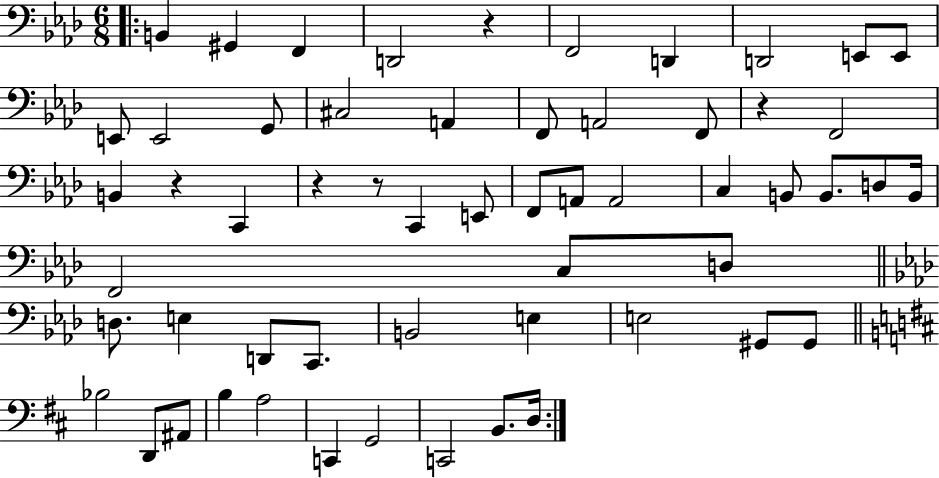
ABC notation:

X:1
T:
M:6/8
L:1/8
K:Ab clef=bass
|: =B,,2 ^G,,2 F,,2 | =D,,4 z2 | F,,4 =D,,2 | =D,,4 =E,, =E,, |
=E,, =E,,4 G,, | ^C,4 =A,,2 | F,, =A,,4 F,, | z2 F,,4 |
=B,,2 z2 C,,2 | z2 z C,,2 =E,, | F,, =A,, =A,,4 | C,2 =B,, =B,,3/2 =D, =B,,/2 |
F,,4 C, =D, ||
K:Fm clef=bass
=D,3/2 =E,2 =D,, C,,3/2 | =B,,4 =E,2 | =E,4 ^G,, ^G,, ||
K:D clef=bass
_B,4 D,, ^A,, | B,2 A,4 | =C,,2 G,,4 | =C,,4 B,,3/2 D,/2 :|